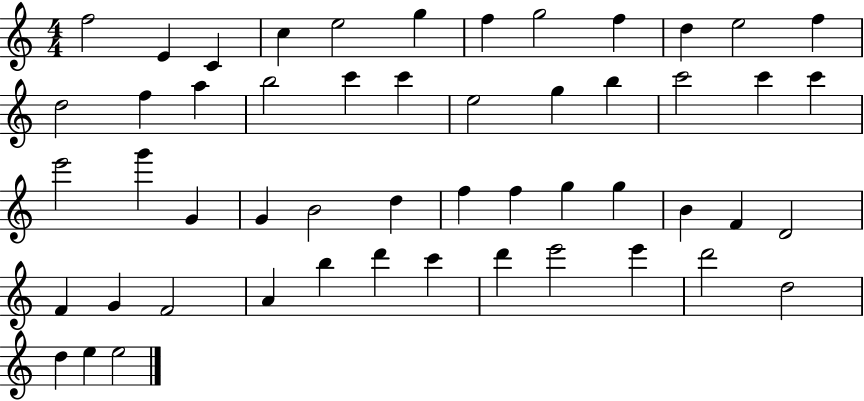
F5/h E4/q C4/q C5/q E5/h G5/q F5/q G5/h F5/q D5/q E5/h F5/q D5/h F5/q A5/q B5/h C6/q C6/q E5/h G5/q B5/q C6/h C6/q C6/q E6/h G6/q G4/q G4/q B4/h D5/q F5/q F5/q G5/q G5/q B4/q F4/q D4/h F4/q G4/q F4/h A4/q B5/q D6/q C6/q D6/q E6/h E6/q D6/h D5/h D5/q E5/q E5/h